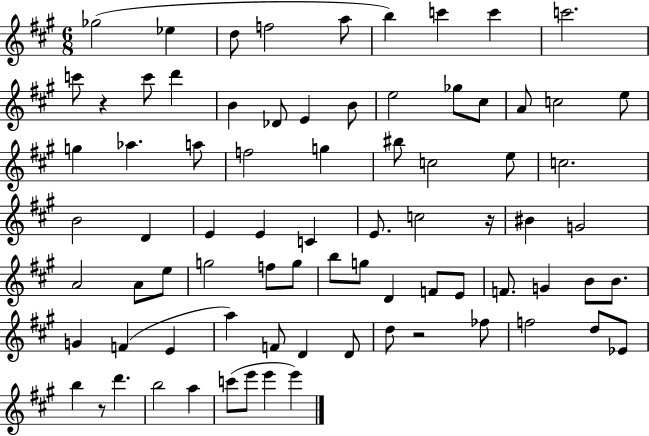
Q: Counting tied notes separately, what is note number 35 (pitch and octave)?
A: E4